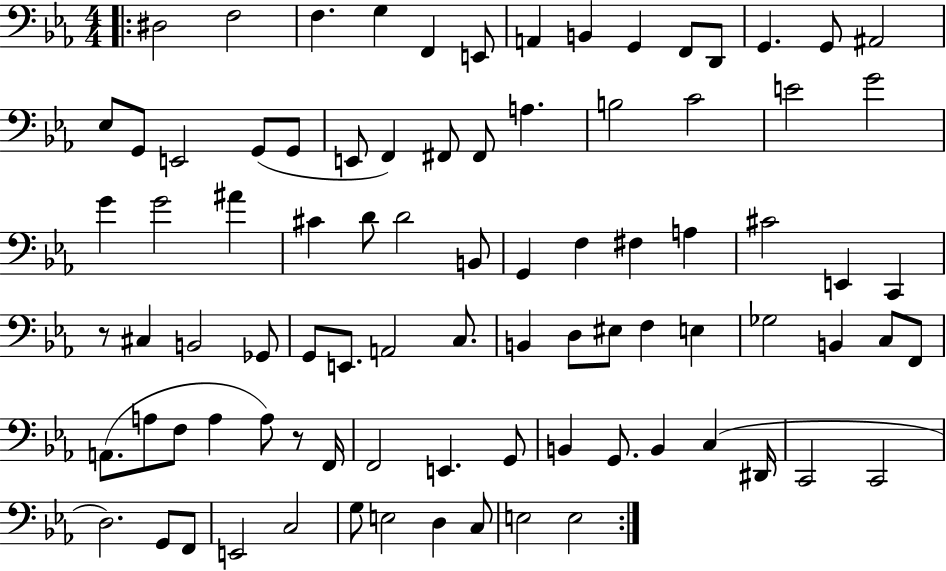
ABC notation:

X:1
T:
M:4/4
L:1/8
K:Eb clef=bass
|: ^D,4 F,4 | F,3 G,2 F,,2 =E,, | =A,,2 =B,,2 G,,2 F,, D,, | G,,3 G,, ^A,,4 |
E, G,, =E,,4 (G,, G,, | =E,, F,,2) ^F,, ^F,, =A,3 | =B,4 C4 | =E4 G4 |
G2 G4 ^A2 | ^C2 D D4 =B,, | G,,2 F,2 ^F,2 =A,2 | ^C4 =E,,2 =C,,2 |
z ^C,2 =B,,4 _G,, | G,, =E,,3/2 =A,,4 C,3/2 | =B,,2 D, ^E, F,2 =E,2 | _G,4 =B,,2 C, F,, |
(=A,,3/2 =A, F, =A,2 =A,) z F,,/2 | F,,4 =E,,3 G,, | =B,,2 G,,3/2 =B,,2 (C,2 ^D,,/2 | C,,4 C,,4 |
D,6) G,, F,, | =E,,4 C,4 | G, =E,4 D,2 C, | =E,4 =E,4 :|